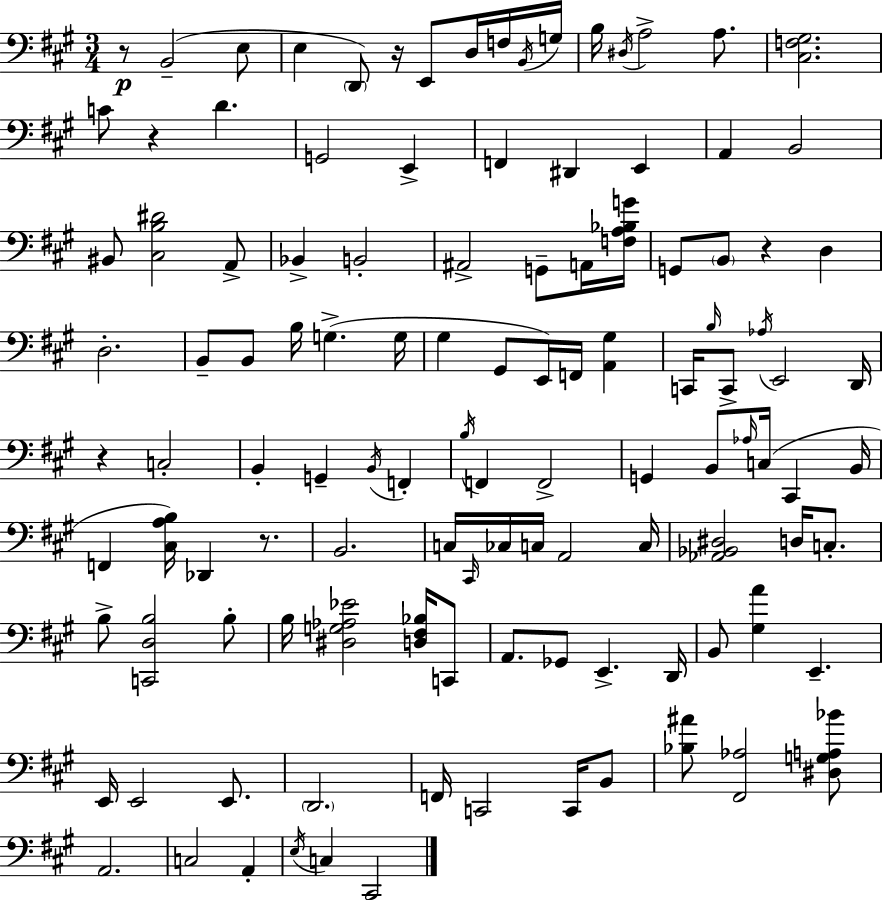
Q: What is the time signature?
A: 3/4